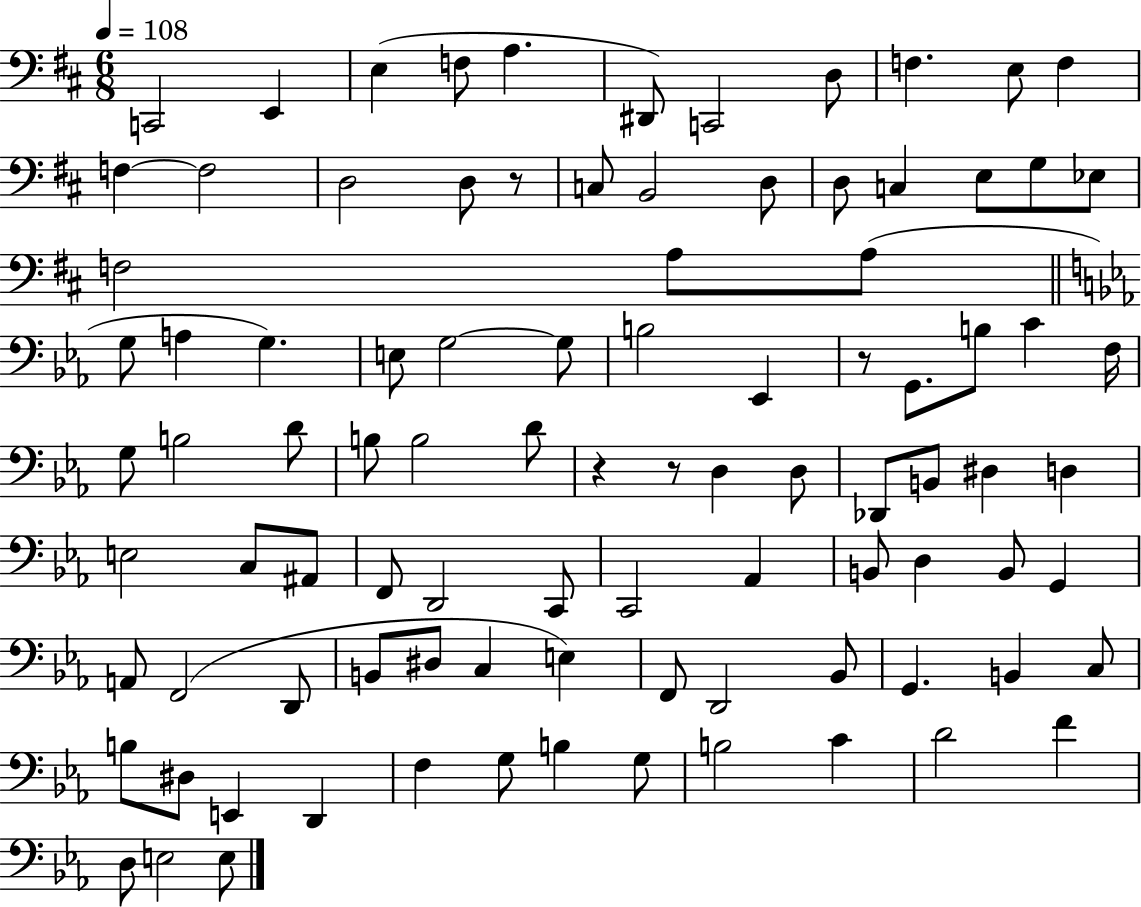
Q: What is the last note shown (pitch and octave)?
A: E3